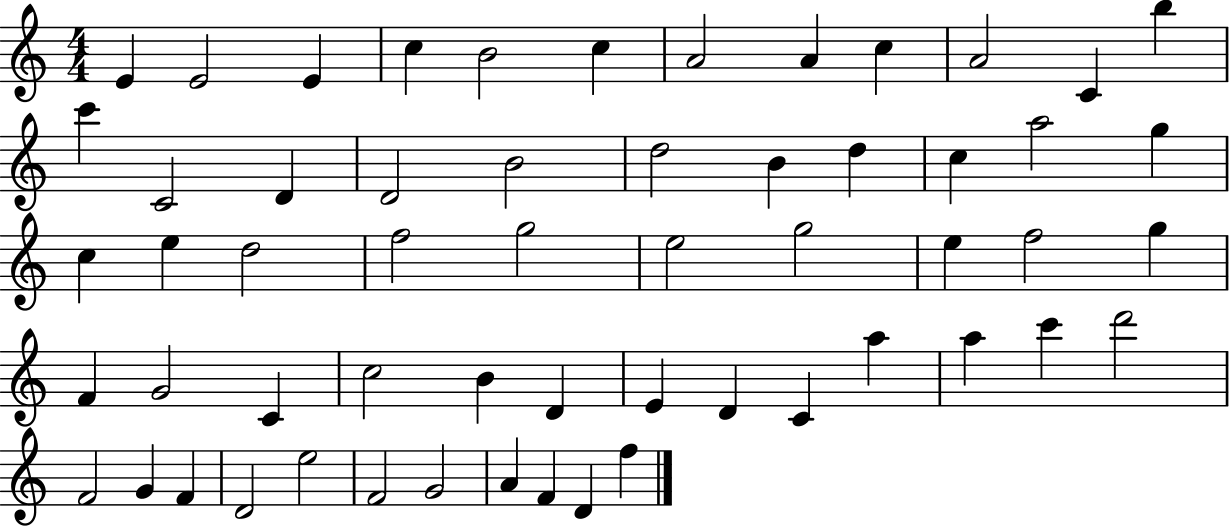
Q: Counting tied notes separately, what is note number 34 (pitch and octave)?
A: F4